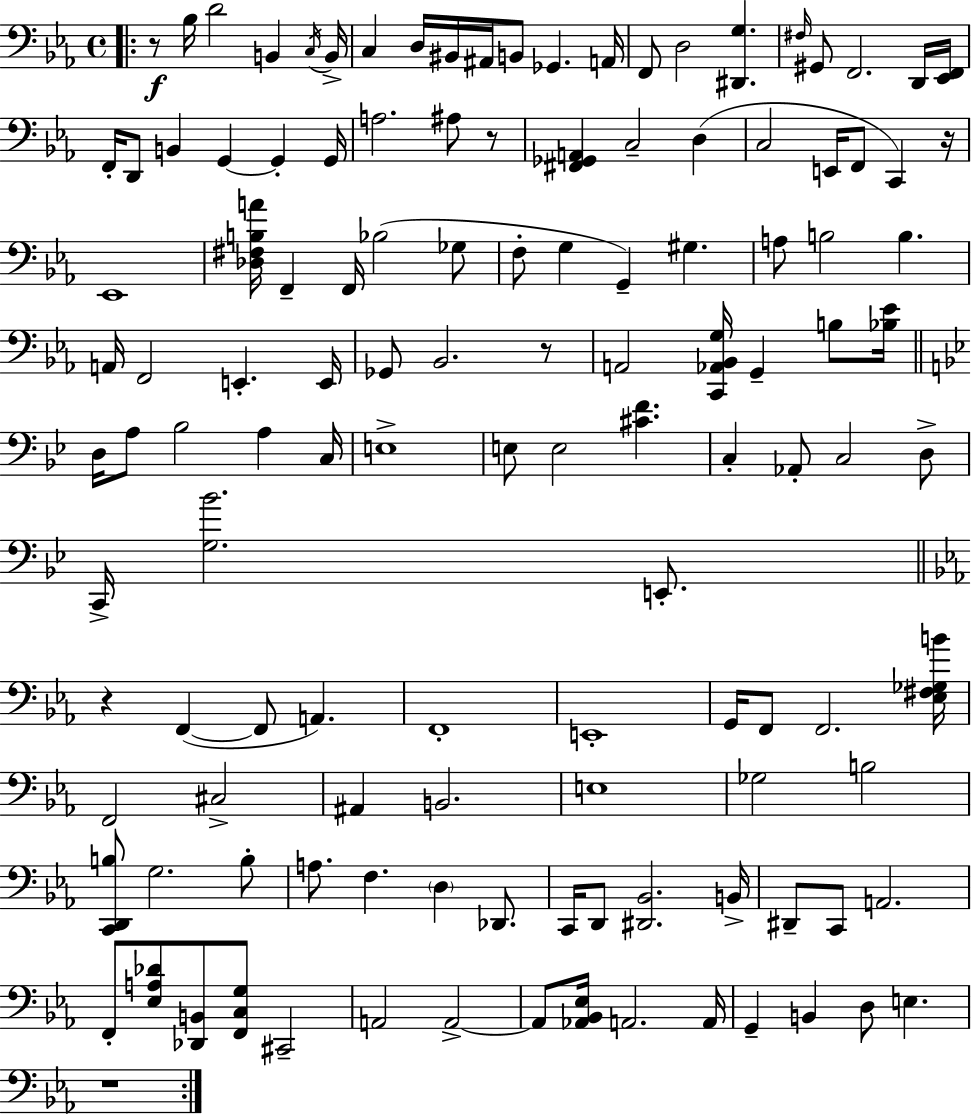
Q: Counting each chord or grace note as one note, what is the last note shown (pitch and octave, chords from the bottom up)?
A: E3